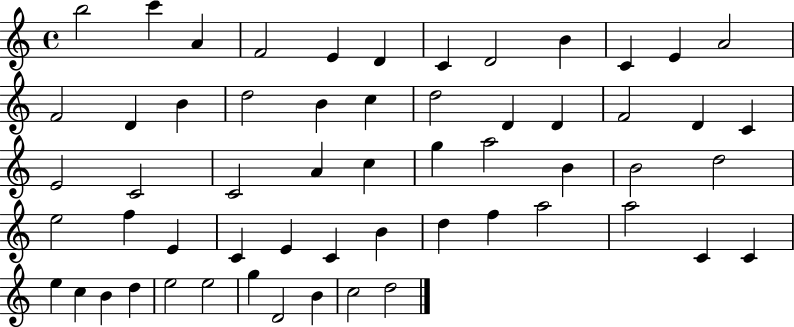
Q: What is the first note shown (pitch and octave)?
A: B5